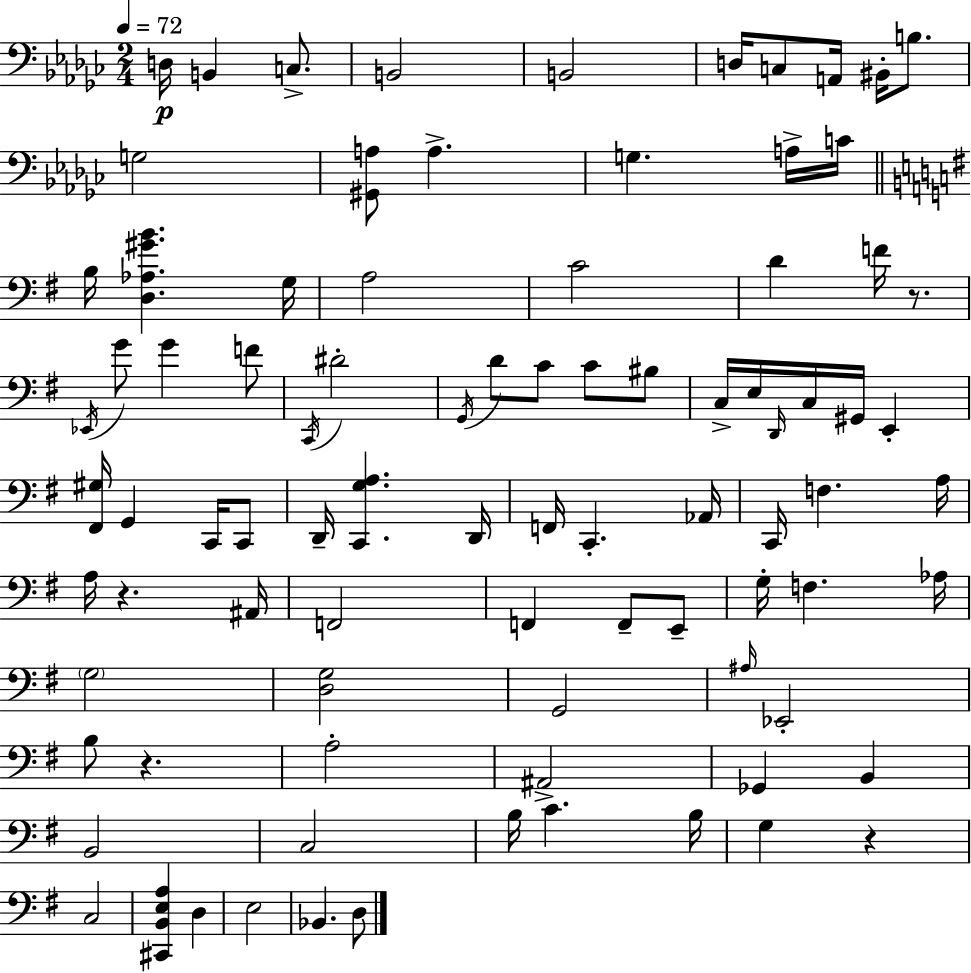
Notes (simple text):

D3/s B2/q C3/e. B2/h B2/h D3/s C3/e A2/s B#2/s B3/e. G3/h [G#2,A3]/e A3/q. G3/q. A3/s C4/s B3/s [D3,Ab3,G#4,B4]/q. G3/s A3/h C4/h D4/q F4/s R/e. {Eb2/s} G4/e G4/q F4/e {C2/s} D#4/h {G2/s} D4/e C4/e C4/e B#3/e C3/s E3/s {D2/s} C3/s G#2/s E2/q [F#2,G#3]/s G2/q C2/s C2/e D2/s [C2,G3,A3]/q. D2/s F2/s C2/q. Ab2/s C2/s F3/q. A3/s A3/s R/q. A#2/s F2/h F2/q F2/e E2/e G3/s F3/q. Ab3/s G3/h [D3,G3]/h G2/h {A#3/s} Eb2/h B3/e R/q. A3/h A#2/h Gb2/q B2/q B2/h C3/h B3/s C4/q. B3/s G3/q R/q C3/h [C#2,B2,E3,A3]/q D3/q E3/h Bb2/q. D3/e